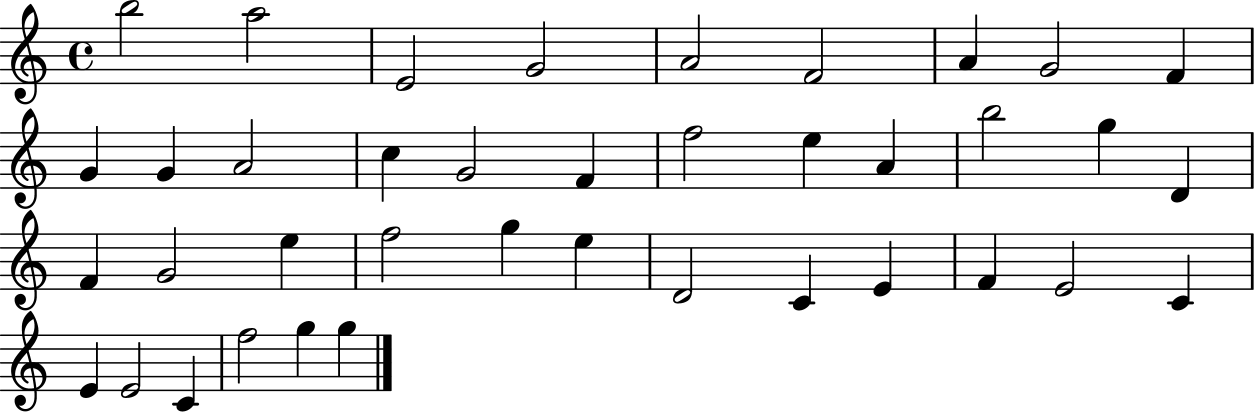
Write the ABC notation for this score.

X:1
T:
M:C
L:1/8
K:C
b4 a4 | E4 G4 | A4 F4 | A2 G4 F2 |
G2 G2 A4 | c2 G4 F2 | f4 e2 A2 | b4 g2 D2 |
F2 G4 e2 | f4 g2 e2 | D4 C2 E2 | F2 E4 C2 |
E2 E4 C2 | f4 g2 g2 |]